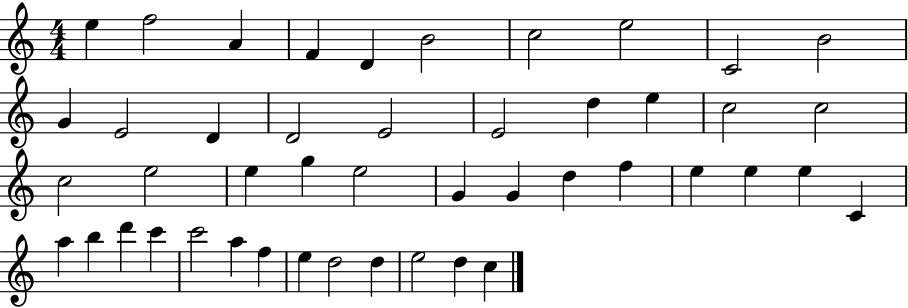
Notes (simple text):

E5/q F5/h A4/q F4/q D4/q B4/h C5/h E5/h C4/h B4/h G4/q E4/h D4/q D4/h E4/h E4/h D5/q E5/q C5/h C5/h C5/h E5/h E5/q G5/q E5/h G4/q G4/q D5/q F5/q E5/q E5/q E5/q C4/q A5/q B5/q D6/q C6/q C6/h A5/q F5/q E5/q D5/h D5/q E5/h D5/q C5/q